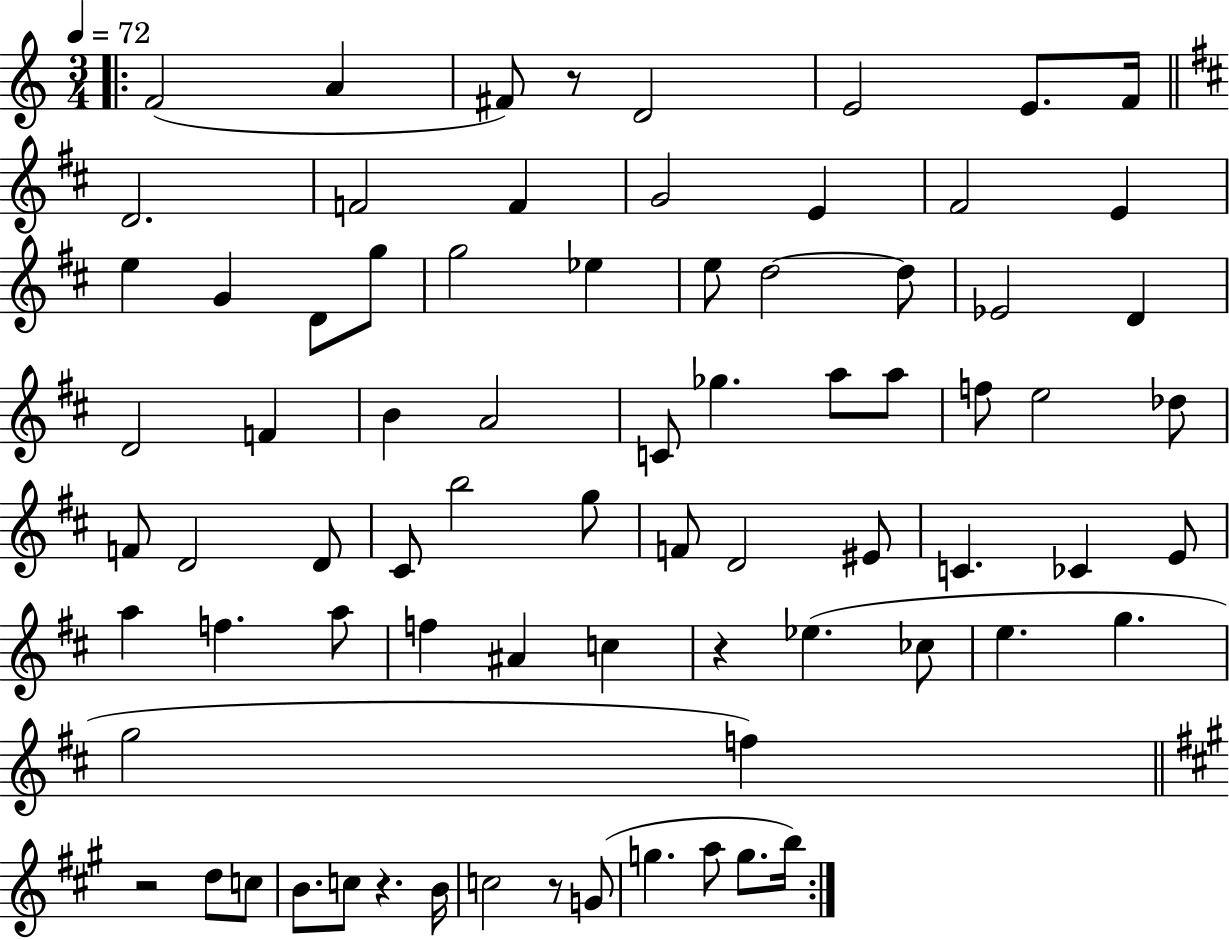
X:1
T:
M:3/4
L:1/8
Q:1/4=72
K:C
|: (F4 A2 | ^F) z D4 | E4 E3/2 F/2 ||
K:D
D6 | =F4 =F2 | G4 E2 | F4 E2 |
e2 G2 D g | g4 _e2 | e d4- d | _E4 D2 |
D4 =F2 | B2 A4 | =C _g3 a a | =f e4 _d |
=F D4 D | C b4 g | =F D4 ^E | =C3 _C2 E |
a2 =f3 a | =f2 ^A2 =c2 | z2 (_e3 _c | e3 g3 |
g4 =f2) ||
K:A
z4 d =c | B3/2 =c z3 B/2 | =c4 z (=G | =g3 a =g3/2 b/2) :|